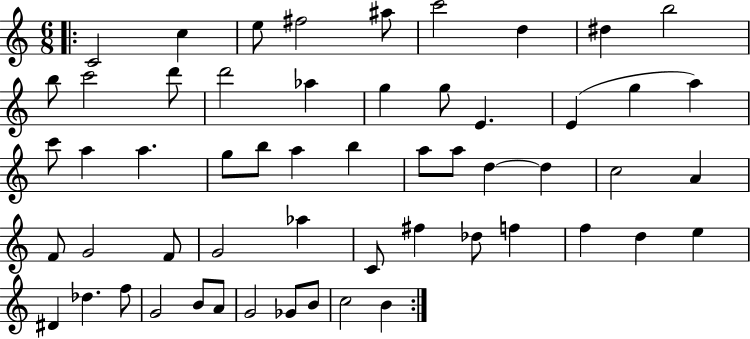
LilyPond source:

{
  \clef treble
  \numericTimeSignature
  \time 6/8
  \key c \major
  \repeat volta 2 { \bar ".|:" c'2 c''4 | e''8 fis''2 ais''8 | c'''2 d''4 | dis''4 b''2 | \break b''8 c'''2 d'''8 | d'''2 aes''4 | g''4 g''8 e'4. | e'4( g''4 a''4) | \break c'''8 a''4 a''4. | g''8 b''8 a''4 b''4 | a''8 a''8 d''4~ d''4 | c''2 a'4 | \break f'8 g'2 f'8 | g'2 aes''4 | c'8 fis''4 des''8 f''4 | f''4 d''4 e''4 | \break dis'4 des''4. f''8 | g'2 b'8 a'8 | g'2 ges'8 b'8 | c''2 b'4 | \break }
}